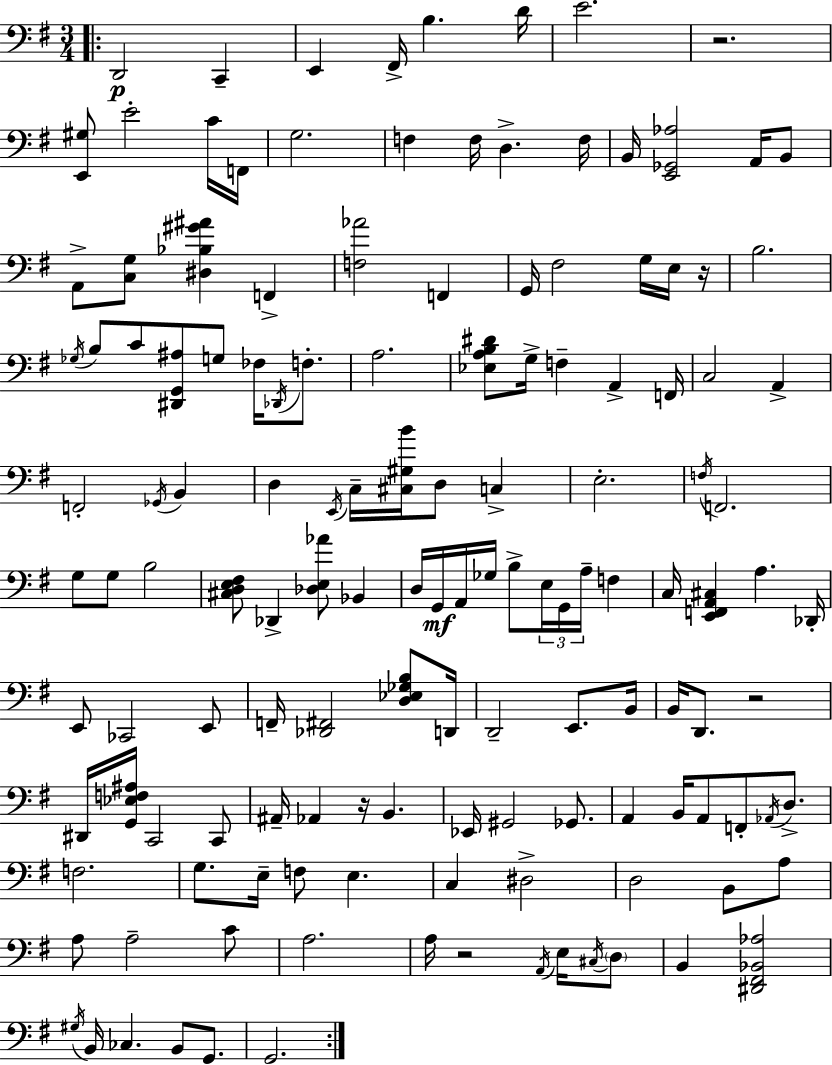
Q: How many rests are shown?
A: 5